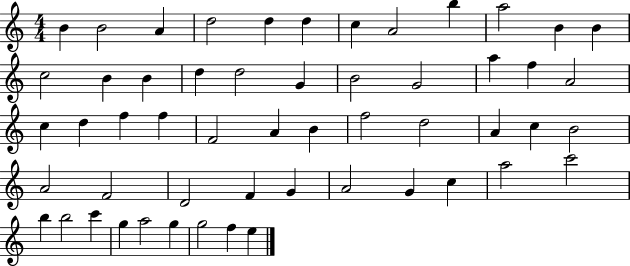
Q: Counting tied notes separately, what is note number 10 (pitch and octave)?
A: A5